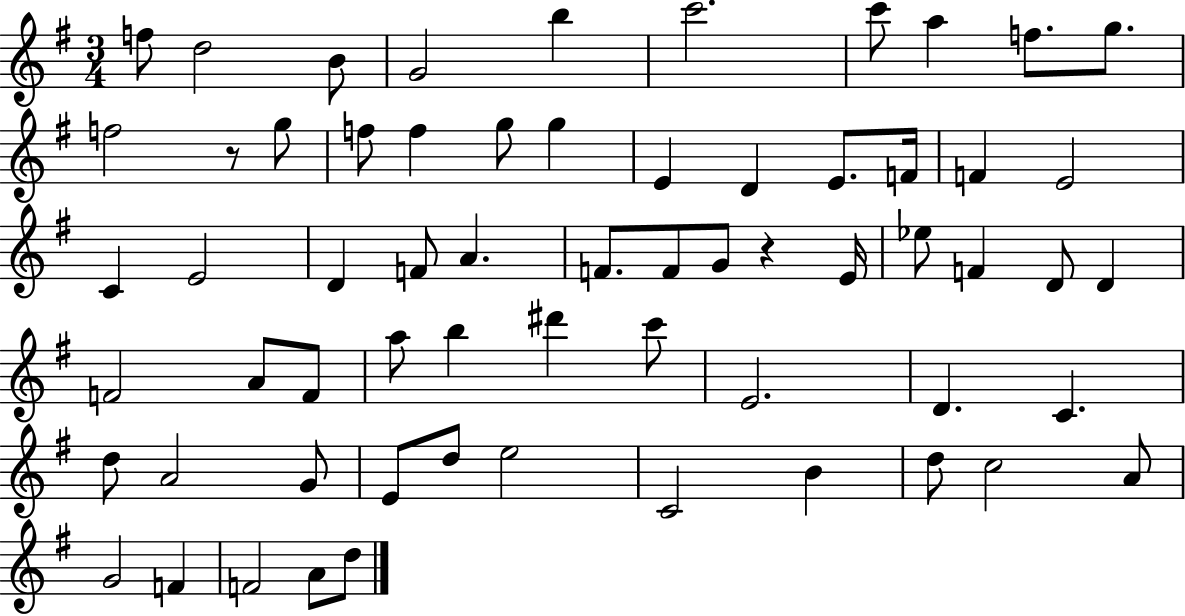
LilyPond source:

{
  \clef treble
  \numericTimeSignature
  \time 3/4
  \key g \major
  f''8 d''2 b'8 | g'2 b''4 | c'''2. | c'''8 a''4 f''8. g''8. | \break f''2 r8 g''8 | f''8 f''4 g''8 g''4 | e'4 d'4 e'8. f'16 | f'4 e'2 | \break c'4 e'2 | d'4 f'8 a'4. | f'8. f'8 g'8 r4 e'16 | ees''8 f'4 d'8 d'4 | \break f'2 a'8 f'8 | a''8 b''4 dis'''4 c'''8 | e'2. | d'4. c'4. | \break d''8 a'2 g'8 | e'8 d''8 e''2 | c'2 b'4 | d''8 c''2 a'8 | \break g'2 f'4 | f'2 a'8 d''8 | \bar "|."
}